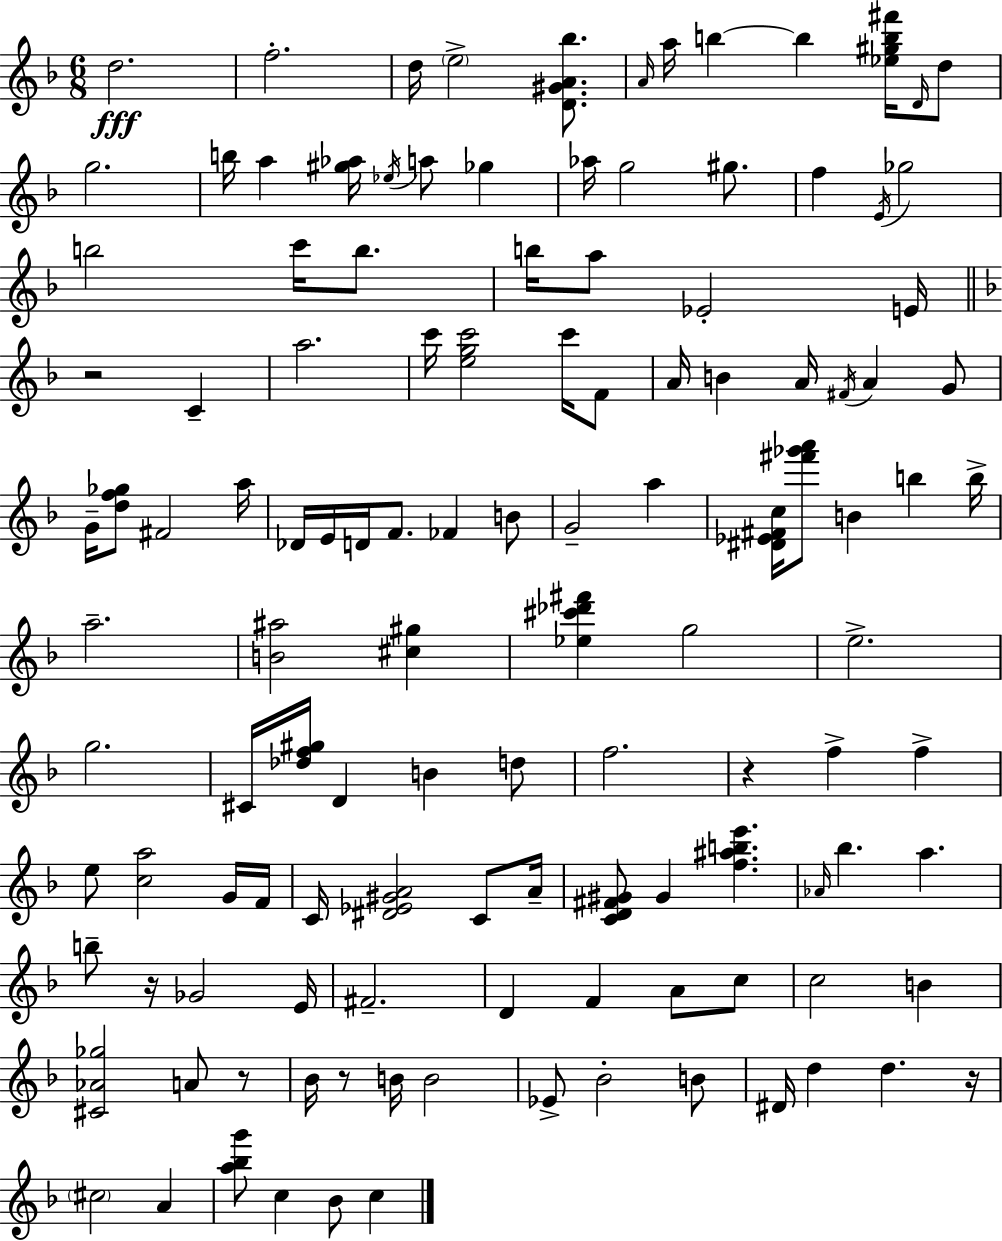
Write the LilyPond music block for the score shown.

{
  \clef treble
  \numericTimeSignature
  \time 6/8
  \key d \minor
  d''2.\fff | f''2.-. | d''16 \parenthesize e''2-> <d' gis' a' bes''>8. | \grace { a'16 } a''16 b''4~ b''4 <ees'' gis'' b'' fis'''>16 \grace { d'16 } d''8 | \break g''2. | b''16 a''4 <gis'' aes''>16 \acciaccatura { ees''16 } a''8 ges''4 | aes''16 g''2 gis''8. | f''4 \acciaccatura { e'16 } ges''2 | \break b''2 c'''16 b''8. | b''16 a''8 ees'2-. e'16 | \bar "||" \break \key d \minor r2 c'4-- | a''2. | c'''16 <e'' g'' c'''>2 c'''16 f'8 | a'16 b'4 a'16 \acciaccatura { fis'16 } a'4 g'8 | \break g'16-- <d'' f'' ges''>8 fis'2 a''16 | des'16 e'16 d'16 f'8. fes'4 b'8 | g'2-- a''4 | <dis' ees' fis' c''>16 <fis''' ges''' a'''>8 b'4 b''4 b''16-> | \break a''2.-- | <b' ais''>2 <cis'' gis''>4 | <ees'' cis''' des''' fis'''>4 g''2 | e''2.-> | \break g''2. | cis'16 <des'' f'' gis''>16 d'4 b'4 d''8 | f''2. | r4 f''4-> f''4-> | \break e''8 <c'' a''>2 g'16 f'16 | c'16 <dis' ees' gis' a'>2 c'8 a'16-- | <c' d' fis' gis'>8 gis'4 <f'' ais'' b'' e'''>4. | \grace { aes'16 } bes''4. a''4. | \break b''8-- r16 ges'2 e'16 | fis'2.-- | d'4 f'4 a'8 c''8 | c''2 b'4 | \break <cis' aes' ges''>2 a'8 r8 | bes'16 r8 b'16 b'2 | ees'8-> bes'2-. b'8 | dis'16 d''4 d''4. r16 | \break \parenthesize cis''2 a'4 | <a'' bes'' g'''>8 c''4 bes'8 c''4 | \bar "|."
}